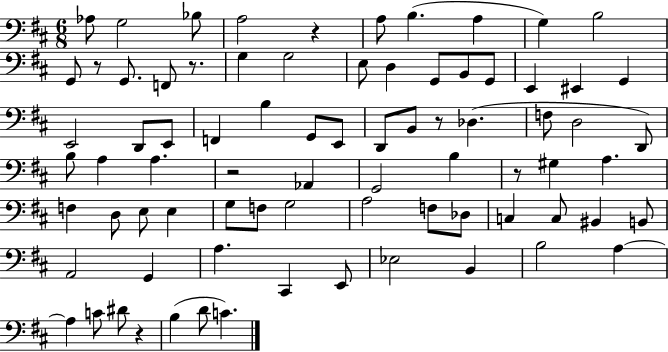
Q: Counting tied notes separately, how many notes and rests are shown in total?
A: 79